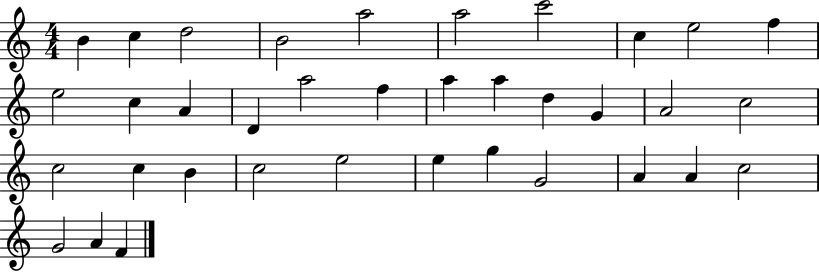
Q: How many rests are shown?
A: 0